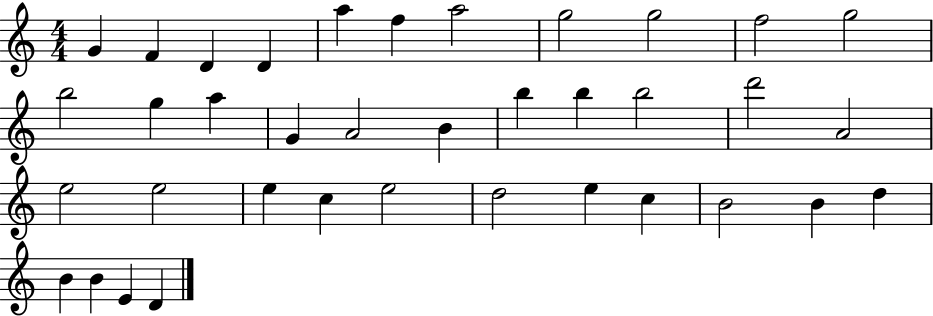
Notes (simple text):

G4/q F4/q D4/q D4/q A5/q F5/q A5/h G5/h G5/h F5/h G5/h B5/h G5/q A5/q G4/q A4/h B4/q B5/q B5/q B5/h D6/h A4/h E5/h E5/h E5/q C5/q E5/h D5/h E5/q C5/q B4/h B4/q D5/q B4/q B4/q E4/q D4/q